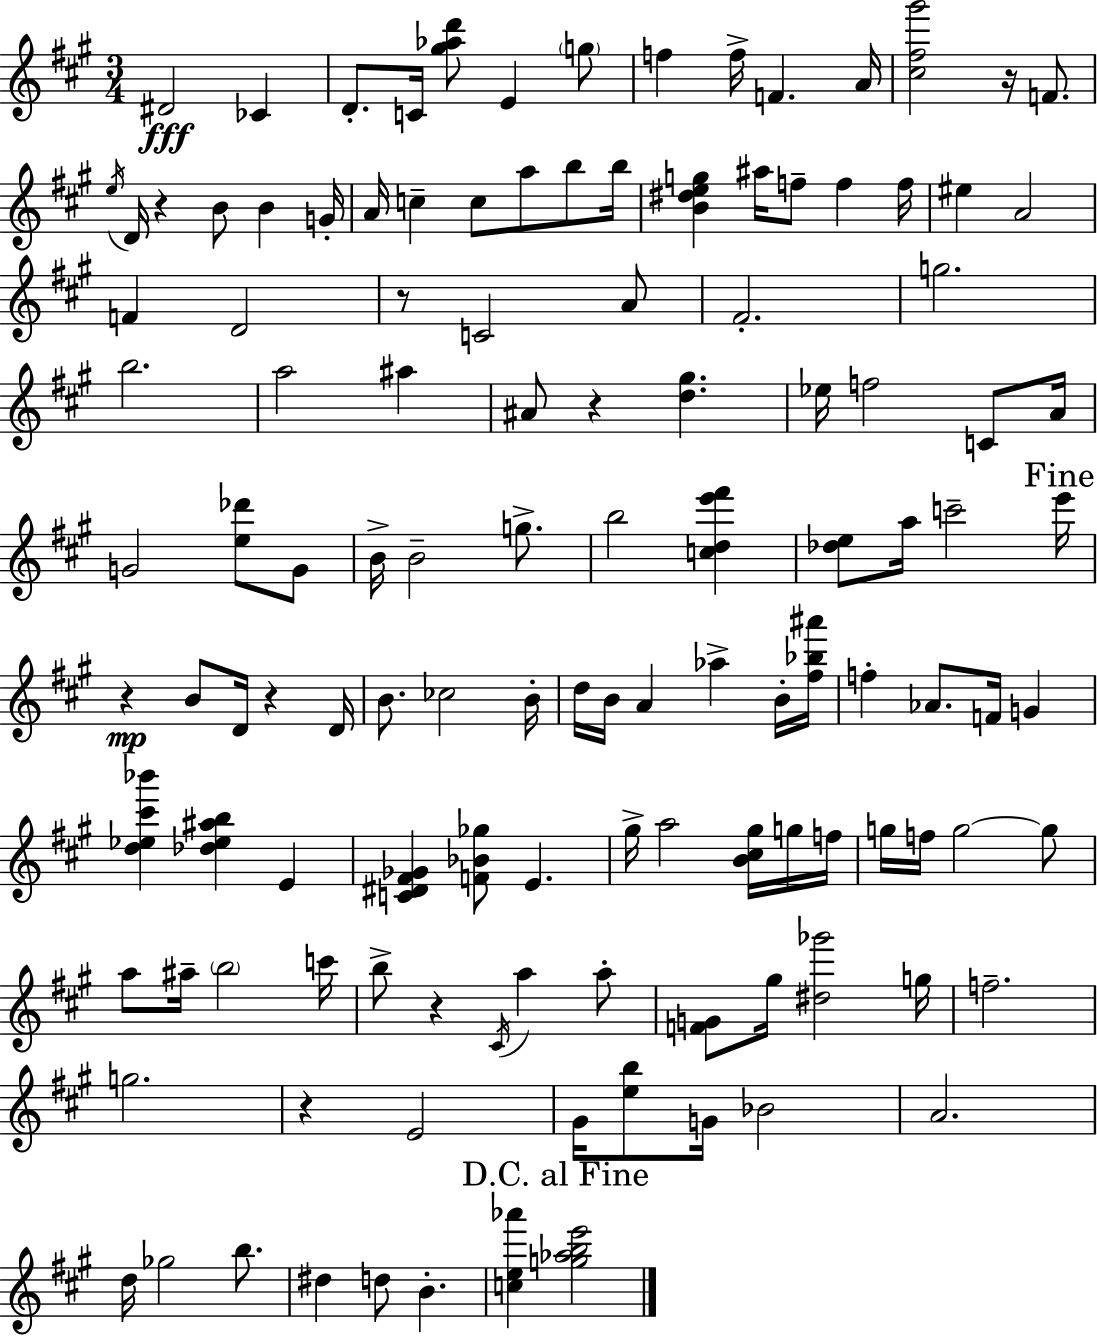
{
  \clef treble
  \numericTimeSignature
  \time 3/4
  \key a \major
  dis'2\fff ces'4 | d'8.-. c'16 <gis'' aes'' d'''>8 e'4 \parenthesize g''8 | f''4 f''16-> f'4. a'16 | <cis'' fis'' gis'''>2 r16 f'8. | \break \acciaccatura { e''16 } d'16 r4 b'8 b'4 g'16-. | a'16 c''4-- c''8 a''8 b''8 b''16 | <b' dis'' e'' g''>4 ais''16 f''8-- f''4 f''16 | eis''4 a'2 | \break f'4 d'2 | r8 c'2 a'8 | fis'2.-. | g''2. | \break b''2. | a''2 ais''4 | ais'8 r4 <d'' gis''>4. | ees''16 f''2 c'8 a'16 | \break g'2 <e'' des'''>8 g'8 | b'16-> b'2-- g''8.-> | b''2 <c'' d'' e''' fis'''>4 | <des'' e''>8 a''16 c'''2-- e'''16 | \break \once \override Score.RehearsalMark.break-visibility = #begin-of-line-invisible \once \override Score.RehearsalMark.self-alignment-X = #RIGHT \mark "Fine" r4\mp b'8 d'16 r4 d'16 | b'8. ces''2 b'16-. | d''16 b'16 a'4 aes''4-> b'16-. <fis'' bes'' ais'''>16 | f''4-. aes'8. f'16 g'4 | \break <d'' ees'' cis''' bes'''>4 <des'' ees'' ais'' b''>4 e'4 | <c' dis' fis' ges'>4 <f' bes' ges''>8 e'4. | gis''16-> a''2 <b' cis'' gis''>16 g''16 f''16 | g''16 f''16 g''2~ g''8 | \break a''8 ais''16-- \parenthesize b''2 c'''16 | b''8-> r4 \acciaccatura { cis'16 } a''4 a''8-. | <f' g'>8 gis''16 <dis'' ges'''>2 g''16 | f''2.-- | \break g''2. | r4 e'2 | gis'16 <e'' b''>8 g'16 bes'2 | a'2. | \break d''16 ges''2 b''8. | dis''4 d''8 b'4.-. | <c'' e'' aes'''>4 <g'' aes'' b'' e'''>2 | \once \override Score.RehearsalMark.break-visibility = #begin-of-line-invisible \once \override Score.RehearsalMark.self-alignment-X = #RIGHT \mark "D.C. al Fine" \bar "|."
}